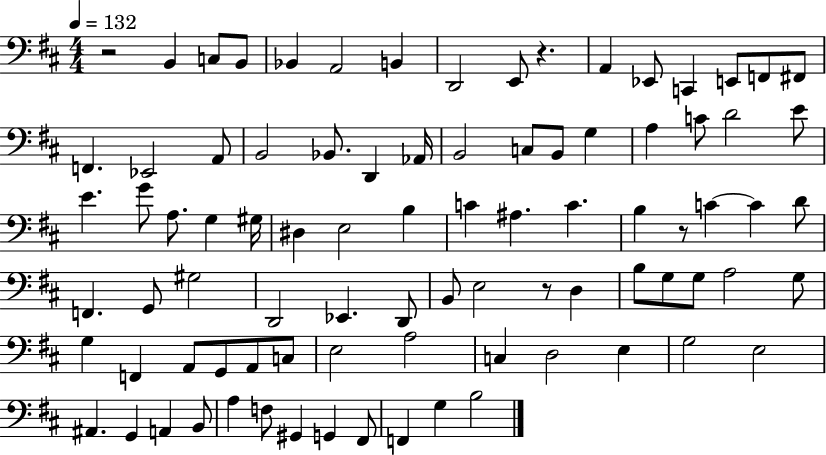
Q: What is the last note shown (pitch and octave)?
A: B3